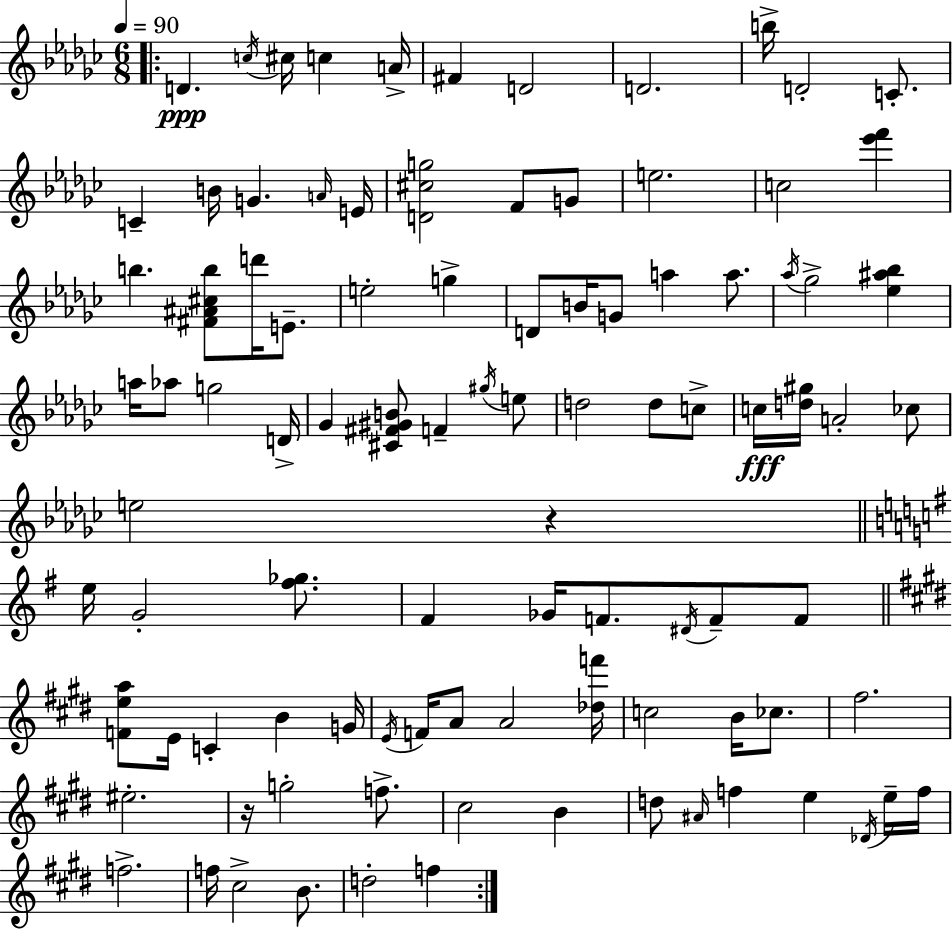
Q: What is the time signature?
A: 6/8